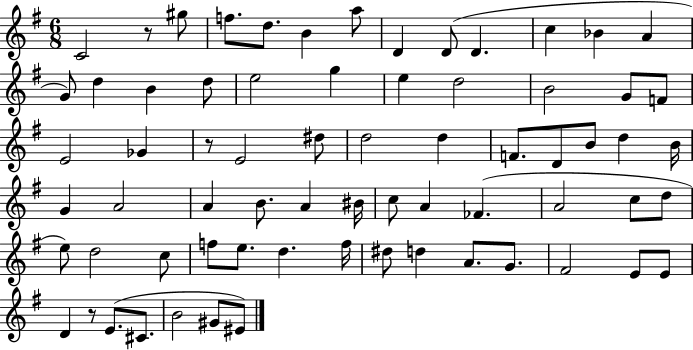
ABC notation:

X:1
T:
M:6/8
L:1/8
K:G
C4 z ^g | =f3/2 d3/2 B2 a | D2 (D D3 | c2 _B2 A2 |
G) d2 B2 d | e4 g2 | e2 d4 | B4 G =F |
E4 _G2 | z E4 ^d | d4 d2 | =F3/2 D B d2 B/2 |
G2 A4 | A2 B3/2 A2 ^B/2 | c A2 (_F3 | A4 c d |
e) d4 c | =f e3/2 d3 =f/2 | ^d =d2 A3/2 G3/2 | F4 E E |
D2 z (E3/2 ^C3/2 | B4 ^G ^E) |]